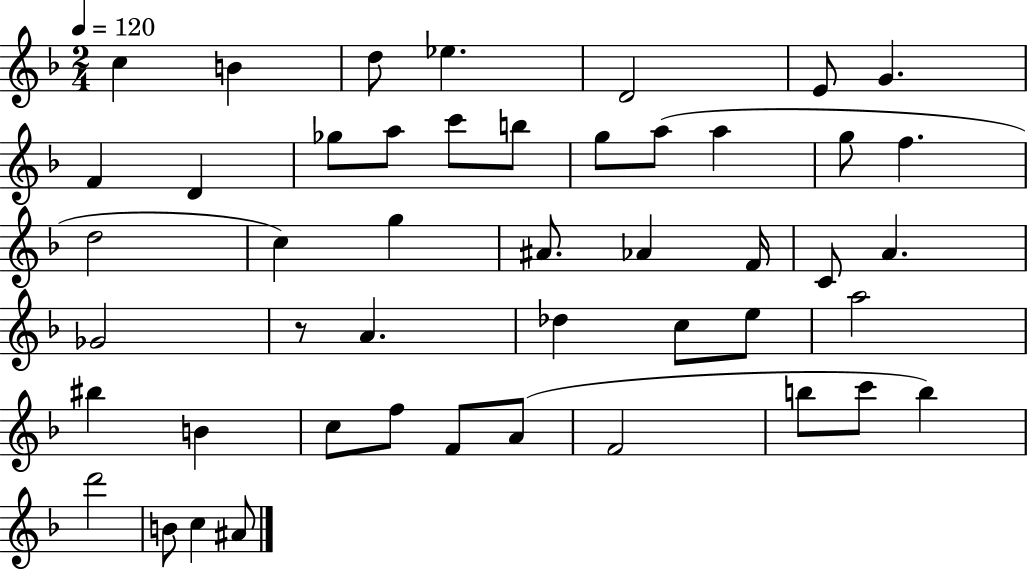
C5/q B4/q D5/e Eb5/q. D4/h E4/e G4/q. F4/q D4/q Gb5/e A5/e C6/e B5/e G5/e A5/e A5/q G5/e F5/q. D5/h C5/q G5/q A#4/e. Ab4/q F4/s C4/e A4/q. Gb4/h R/e A4/q. Db5/q C5/e E5/e A5/h B#5/q B4/q C5/e F5/e F4/e A4/e F4/h B5/e C6/e B5/q D6/h B4/e C5/q A#4/e